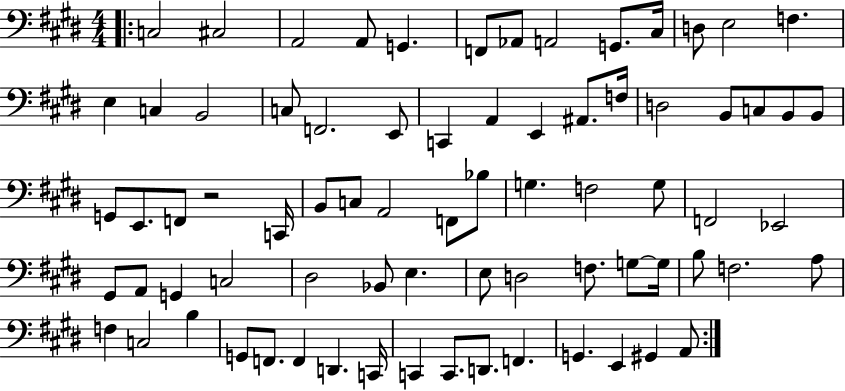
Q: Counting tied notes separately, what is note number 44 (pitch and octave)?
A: G#2